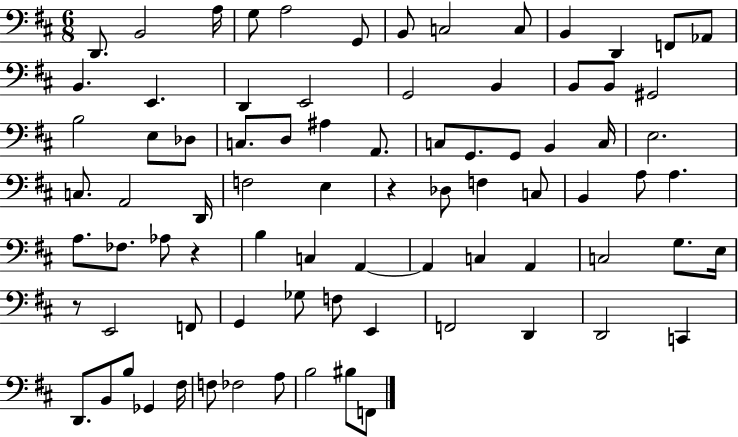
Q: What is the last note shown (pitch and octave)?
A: F2